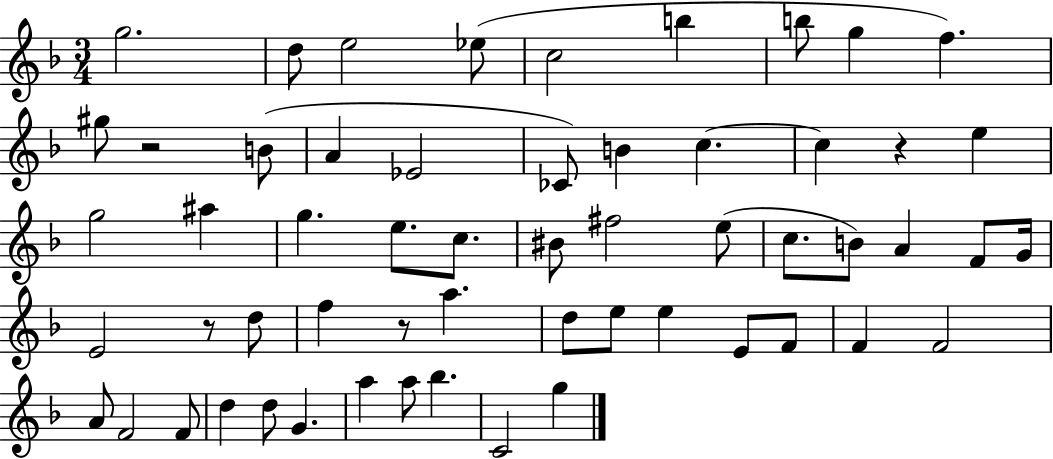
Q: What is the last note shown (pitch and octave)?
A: G5